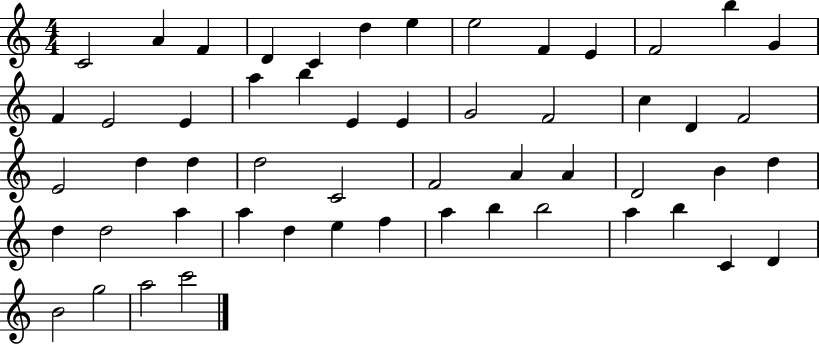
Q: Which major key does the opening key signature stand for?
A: C major